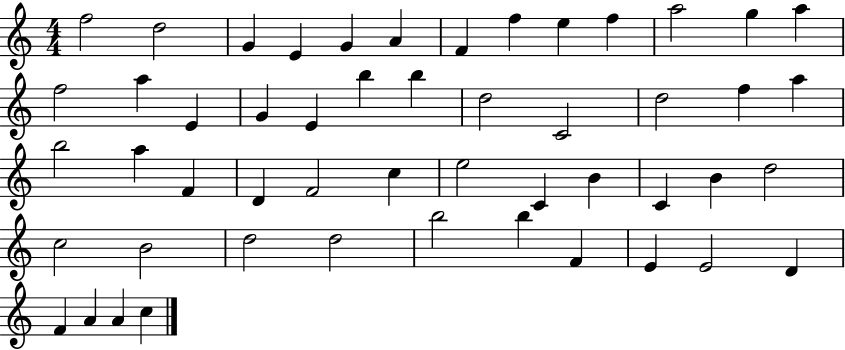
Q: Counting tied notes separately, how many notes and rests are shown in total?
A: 51